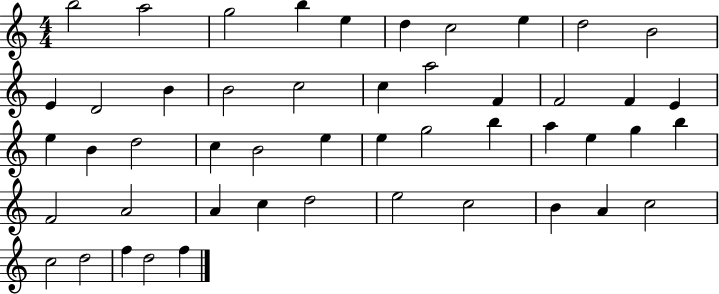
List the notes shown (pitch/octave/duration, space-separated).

B5/h A5/h G5/h B5/q E5/q D5/q C5/h E5/q D5/h B4/h E4/q D4/h B4/q B4/h C5/h C5/q A5/h F4/q F4/h F4/q E4/q E5/q B4/q D5/h C5/q B4/h E5/q E5/q G5/h B5/q A5/q E5/q G5/q B5/q F4/h A4/h A4/q C5/q D5/h E5/h C5/h B4/q A4/q C5/h C5/h D5/h F5/q D5/h F5/q